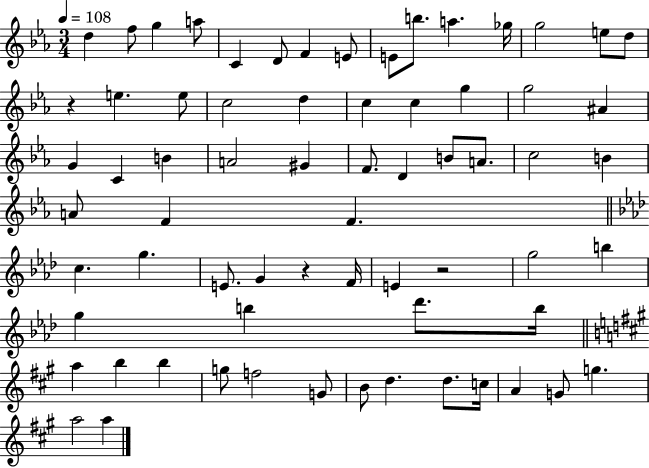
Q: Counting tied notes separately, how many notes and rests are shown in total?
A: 68